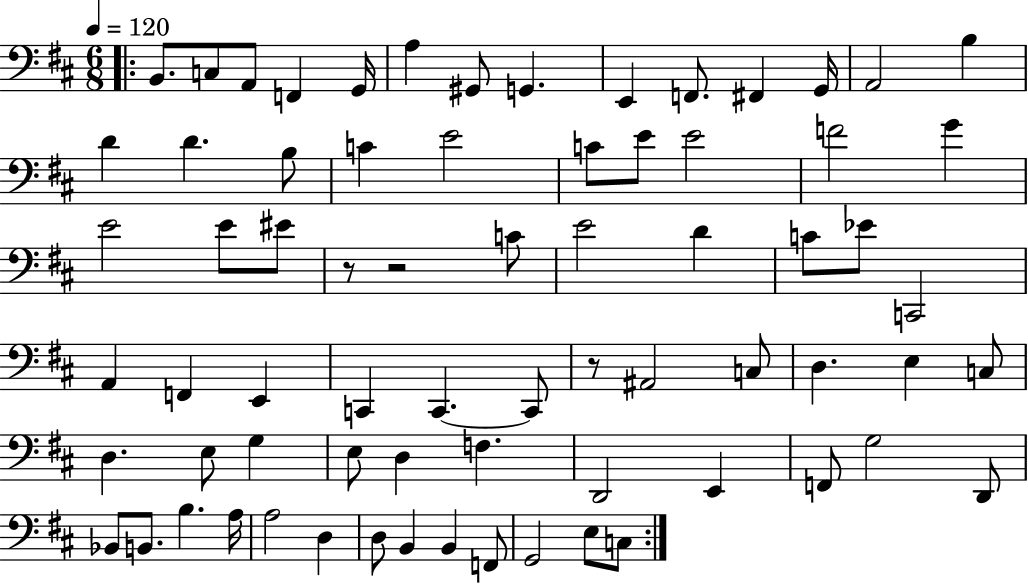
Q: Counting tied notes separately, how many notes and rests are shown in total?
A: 71